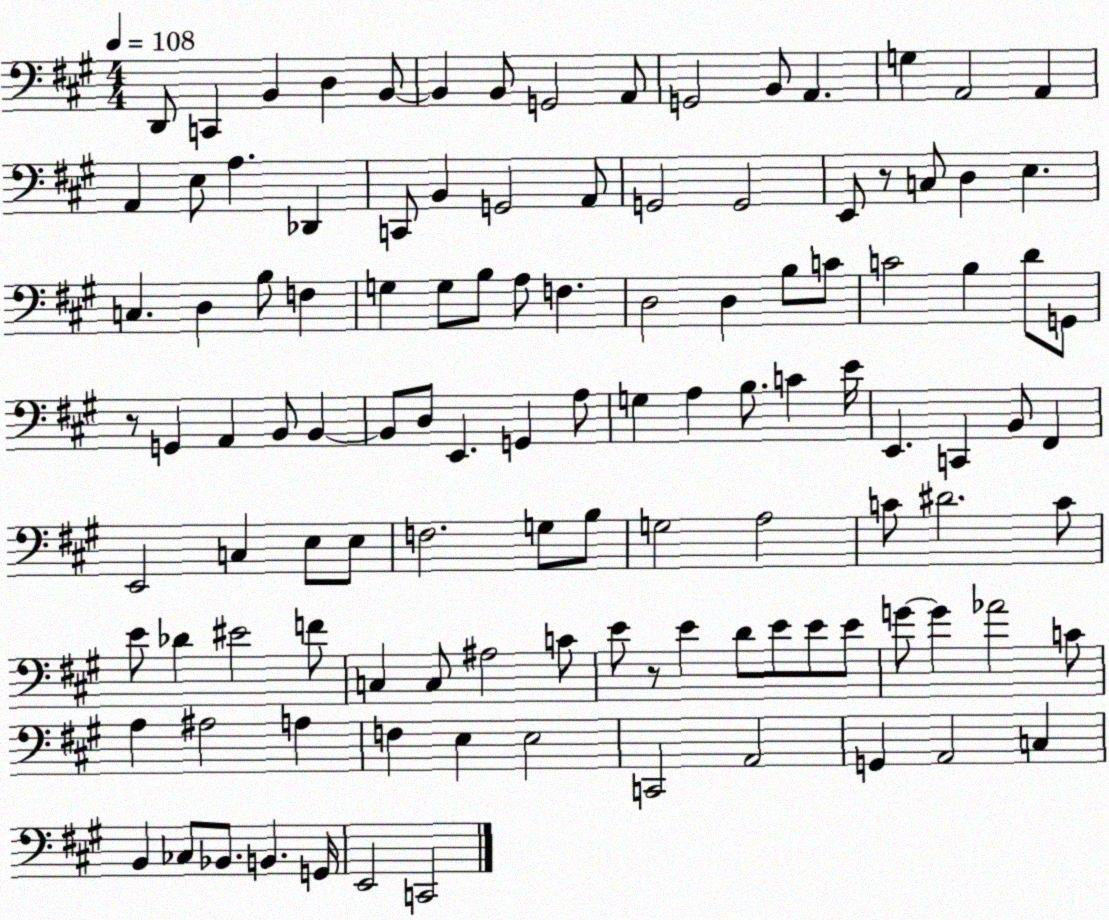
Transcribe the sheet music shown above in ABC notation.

X:1
T:
M:4/4
L:1/8
Q:1/4=108
K:A clef=bass
D,, =C,,2 B,,2 D,2 B,,- | B,,2 B,, =G,,4 A,, | =G,,4 B,, A,,3 | =G,2 A,,4 A,,2 |
A,,2 E, A,3 _D,,2 | =C,, B,,2 =G,,4 A,, | =G,,4 =G,,4 | E,, z =C, D,2 E,3 |
=C,3 D,2 B, =F,2 | =G,2 =G, B, A, =F,3 | D,4 D,2 B, =C | =C4 B,2 D =G,, |
z =G,,2 A,,2 B,, B,,2- | B,, D, E,,3 =G,,2 A, | =G,2 A,2 B,3/2 =C2 E/2 | E,,3 =C,,2 B,, F,,2 |
E,,4 =C,2 E, E, | =F,6 =G, B, | =G,4 A,4 | =C ^D6 =C |
E _D2 ^E4 =F | =C,2 =C, ^A,4 =C | E z E2 D E E E | =G- =G2 _A4 =C |
A,2 ^A,4 =A,2 | =F,2 E,2 E,4 | =C,,4 A,,4 | =G,,2 A,,4 =C,2 |
B,,2 _C, _B,,3/2 =B,,3 =G,,/2 | E,,4 =C,,4 |]